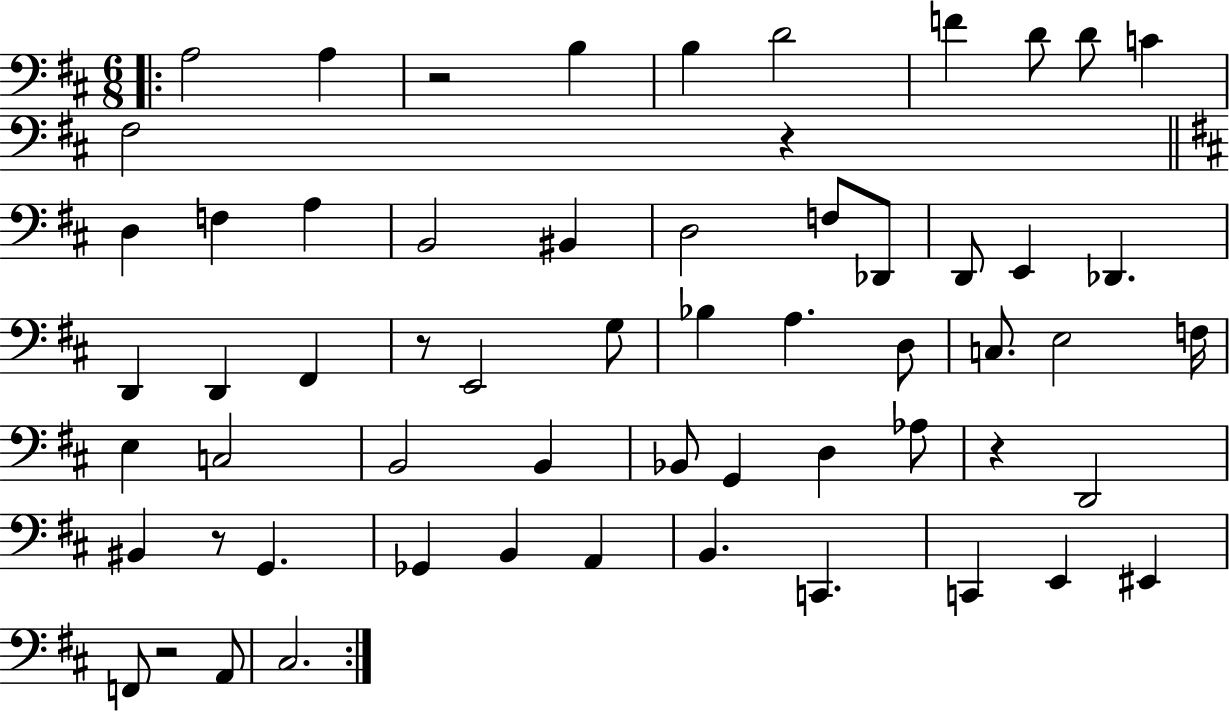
{
  \clef bass
  \numericTimeSignature
  \time 6/8
  \key d \major
  \repeat volta 2 { \bar ".|:" a2 a4 | r2 b4 | b4 d'2 | f'4 d'8 d'8 c'4 | \break fis2 r4 | \bar "||" \break \key d \major d4 f4 a4 | b,2 bis,4 | d2 f8 des,8 | d,8 e,4 des,4. | \break d,4 d,4 fis,4 | r8 e,2 g8 | bes4 a4. d8 | c8. e2 f16 | \break e4 c2 | b,2 b,4 | bes,8 g,4 d4 aes8 | r4 d,2 | \break bis,4 r8 g,4. | ges,4 b,4 a,4 | b,4. c,4. | c,4 e,4 eis,4 | \break f,8 r2 a,8 | cis2. | }
}